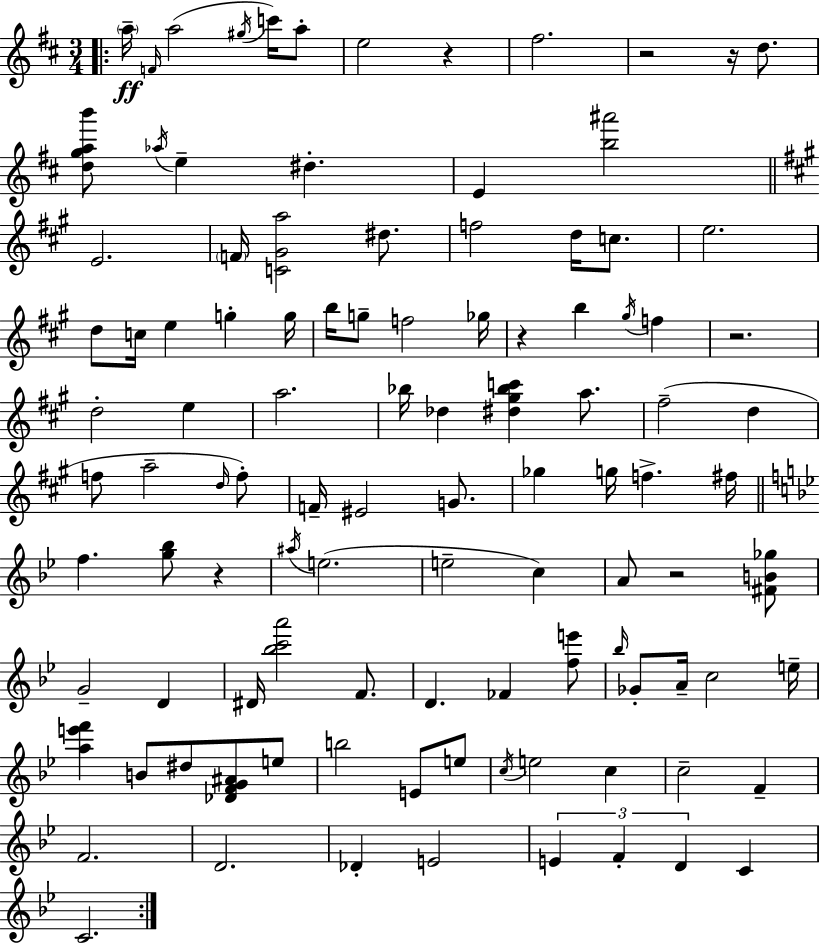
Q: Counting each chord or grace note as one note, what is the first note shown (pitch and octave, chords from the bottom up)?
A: A5